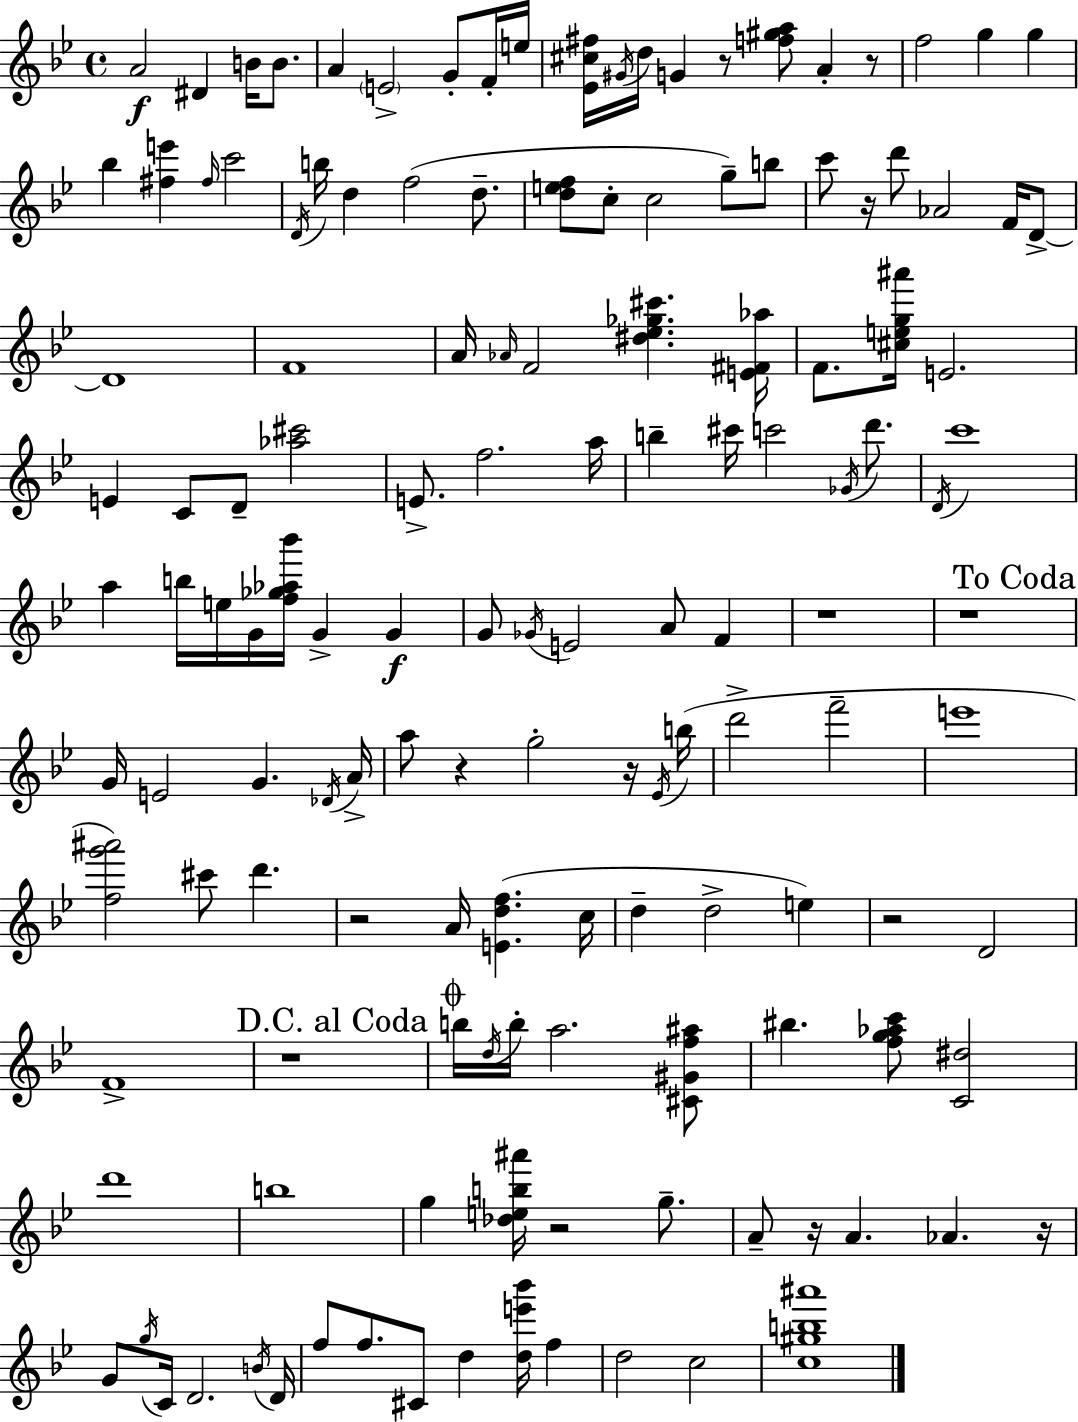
{
  \clef treble
  \time 4/4
  \defaultTimeSignature
  \key bes \major
  a'2\f dis'4 b'16 b'8. | a'4 \parenthesize e'2-> g'8-. f'16-. e''16 | <ees' cis'' fis''>16 \acciaccatura { gis'16 } d''16 g'4 r8 <f'' gis'' a''>8 a'4-. r8 | f''2 g''4 g''4 | \break bes''4 <fis'' e'''>4 \grace { fis''16 } c'''2 | \acciaccatura { d'16 } b''16 d''4 f''2( d''8.-- | <d'' e'' f''>8 c''8-. c''2 g''8--) b''8 | c'''8 r16 d'''8 aes'2 f'16 d'8->~ | \break d'1 | f'1 | a'16 \grace { aes'16 } f'2 <dis'' ees'' ges'' cis'''>4. <e' fis' aes''>16 | f'8. <cis'' e'' g'' ais'''>16 e'2. | \break e'4 c'8 d'8-- <aes'' cis'''>2 | e'8.-> f''2. a''16 | b''4-- cis'''16 c'''2 \acciaccatura { ges'16 } d'''8. | \acciaccatura { d'16 } c'''1 | \break a''4 b''16 e''16 g'16 <f'' ges'' aes'' bes'''>16 g'4-> g'4\f | g'8 \acciaccatura { ges'16 } e'2 a'8 f'4 | r1 | r1 | \break \once \override Score.RehearsalMark.break-visibility = #begin-of-line-invisible \once \override Score.RehearsalMark.self-alignment-X = #RIGHT \mark "To Coda" g'16 e'2 g'4. \acciaccatura { des'16 } a'16-> | a''8 r4 g''2-. r16 \acciaccatura { ees'16 } b''16( | d'''2-> f'''2-- | e'''1 | \break <f'' g''' ais'''>2) cis'''8 d'''4. | r2 a'16 <e' d'' f''>4.( c''16 | d''4-- d''2-> e''4) | r2 d'2 | \break f'1-> | r1 | \once \override Score.RehearsalMark.break-visibility = #begin-of-line-invisible \once \override Score.RehearsalMark.self-alignment-X = #RIGHT \mark "D.C. al Coda" <>^\markup { \musicglyph "scripts.coda" } b''16 \acciaccatura { d''16 } b''16-. a''2. <cis' gis' f'' ais''>8 | bis''4. <f'' g'' aes'' c'''>8 <c' dis''>2 | \break d'''1 | b''1 | g''4 <des'' e'' b'' ais'''>16 r2 g''8.-- | a'8-- r16 a'4. aes'4. r16 | \break g'8 \acciaccatura { g''16 } c'16 d'2. \acciaccatura { b'16 } d'16 | f''8 f''8. cis'8 d''4 <d'' e''' bes'''>16 f''4 | d''2 c''2 | <c'' gis'' b'' ais'''>1 | \break \bar "|."
}